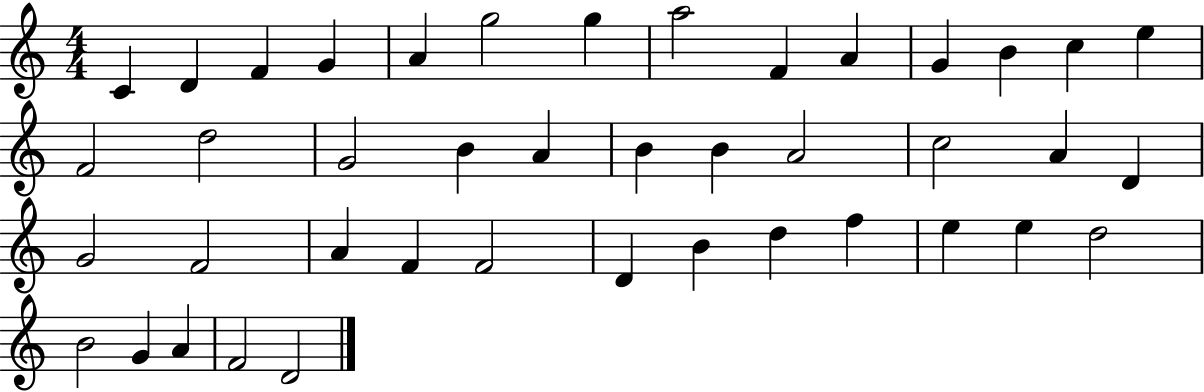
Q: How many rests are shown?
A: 0